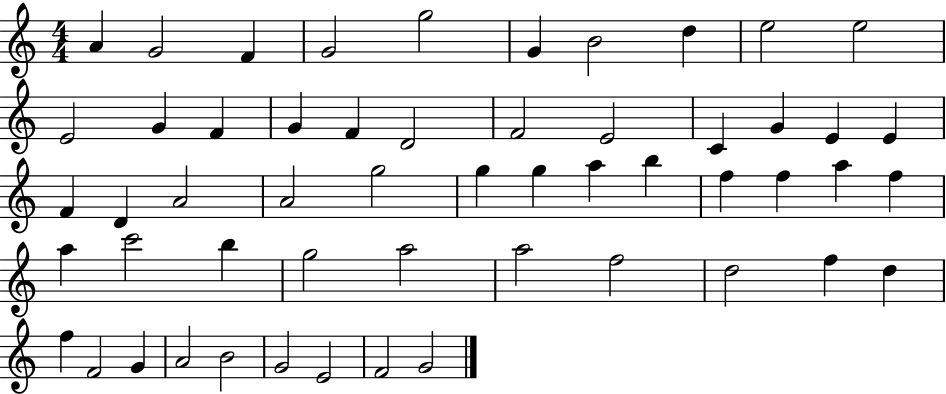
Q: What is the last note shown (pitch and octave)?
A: G4